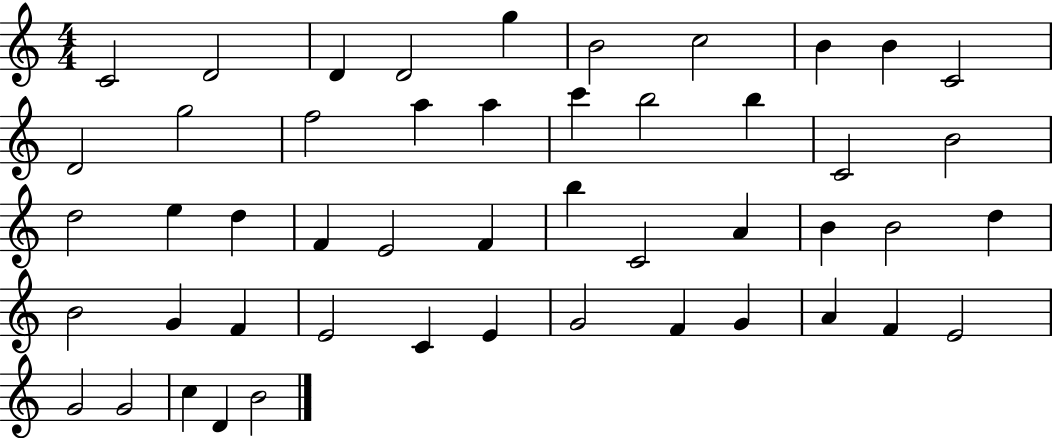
{
  \clef treble
  \numericTimeSignature
  \time 4/4
  \key c \major
  c'2 d'2 | d'4 d'2 g''4 | b'2 c''2 | b'4 b'4 c'2 | \break d'2 g''2 | f''2 a''4 a''4 | c'''4 b''2 b''4 | c'2 b'2 | \break d''2 e''4 d''4 | f'4 e'2 f'4 | b''4 c'2 a'4 | b'4 b'2 d''4 | \break b'2 g'4 f'4 | e'2 c'4 e'4 | g'2 f'4 g'4 | a'4 f'4 e'2 | \break g'2 g'2 | c''4 d'4 b'2 | \bar "|."
}